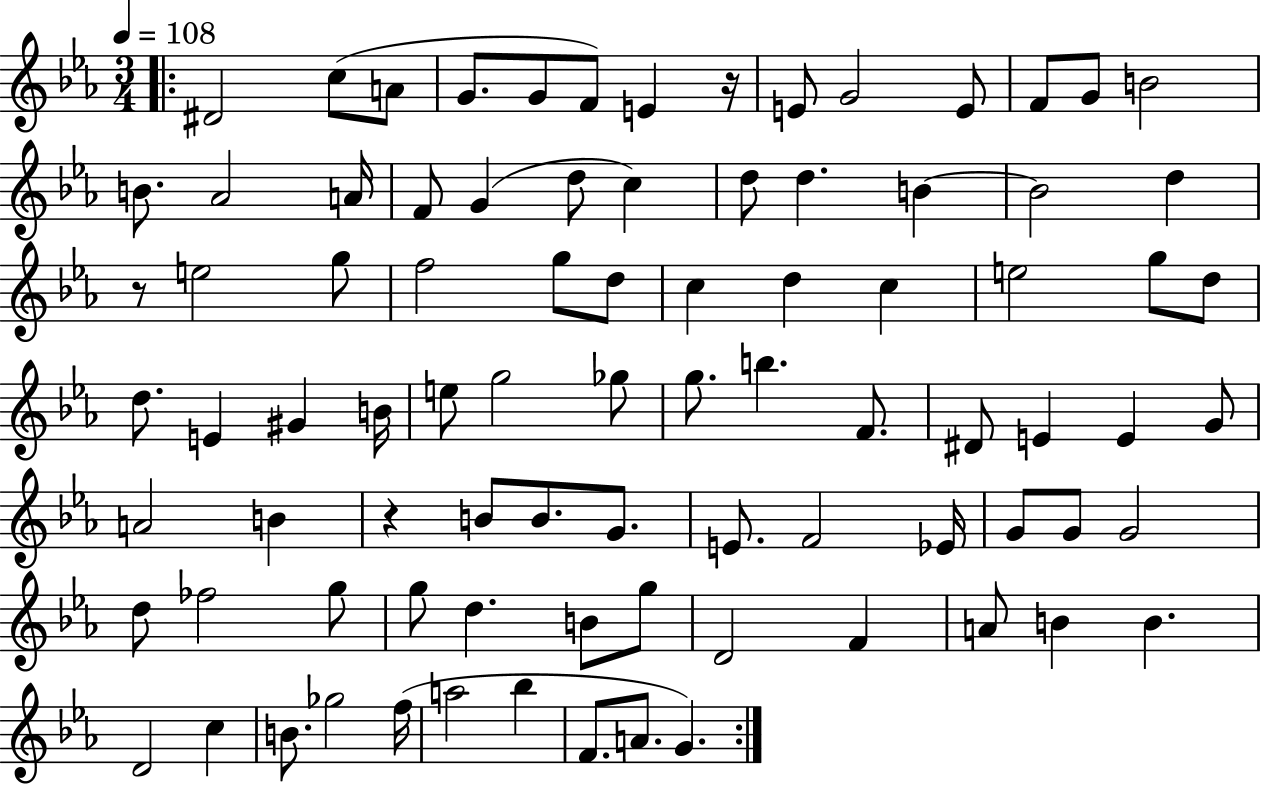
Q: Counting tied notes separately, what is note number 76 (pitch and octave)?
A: B4